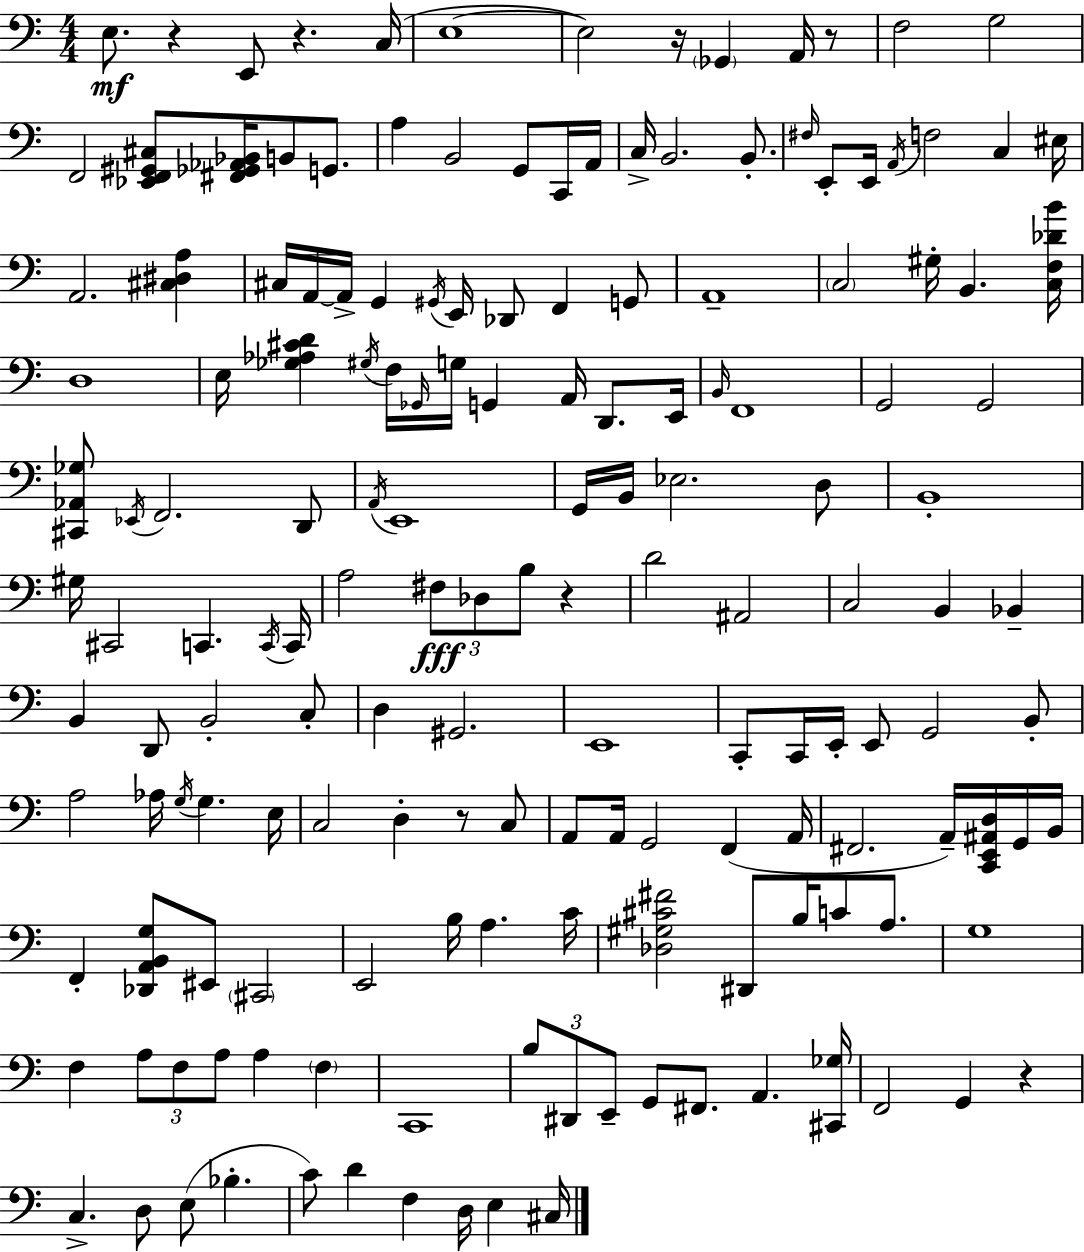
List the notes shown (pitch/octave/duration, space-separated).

E3/e. R/q E2/e R/q. C3/s E3/w E3/h R/s Gb2/q A2/s R/e F3/h G3/h F2/h [Eb2,F2,G#2,C#3]/e [F#2,Gb2,Ab2,Bb2]/s B2/e G2/e. A3/q B2/h G2/e C2/s A2/s C3/s B2/h. B2/e. {F#3/s} E2/e E2/s {A2/s} F3/h C3/q E#3/s A2/h. [C#3,D#3,A3]/q C#3/s A2/s A2/s G2/q {G#2/s} E2/s Db2/e F2/q G2/e A2/w C3/h G#3/s B2/q. [C3,F3,Db4,B4]/s D3/w E3/s [Gb3,Ab3,C#4,D4]/q {G#3/s} F3/s {Gb2/s} G3/s G2/q A2/s D2/e. E2/s {B2/s} F2/w G2/h G2/h [C#2,Ab2,Gb3]/e {Eb2/s} F2/h. D2/e {A2/s} E2/w G2/s B2/s Eb3/h. D3/e B2/w G#3/s C#2/h C2/q. {C2/s} C2/s A3/h 3(F#3/e Db3/e B3/e) R/q D4/h A#2/h C3/h B2/q Bb2/q B2/q D2/e B2/h C3/e D3/q G#2/h. E2/w C2/e C2/s E2/s E2/e G2/h B2/e A3/h Ab3/s {G3/s} G3/q. E3/s C3/h D3/q R/e C3/e A2/e A2/s G2/h F2/q A2/s F#2/h. A2/s [C2,E2,A#2,D3]/s G2/s B2/s F2/q [Db2,A2,B2,G3]/e E#2/e C#2/h E2/h B3/s A3/q. C4/s [Db3,G#3,C#4,F#4]/h D#2/e B3/s C4/e A3/e. G3/w F3/q 3(A3/e F3/e A3/e) A3/q F3/q C2/w 3(B3/e D#2/e E2/e) G2/e F#2/e. A2/q. [C#2,Gb3]/s F2/h G2/q R/q C3/q. D3/e E3/e Bb3/q. C4/e D4/q F3/q D3/s E3/q C#3/s